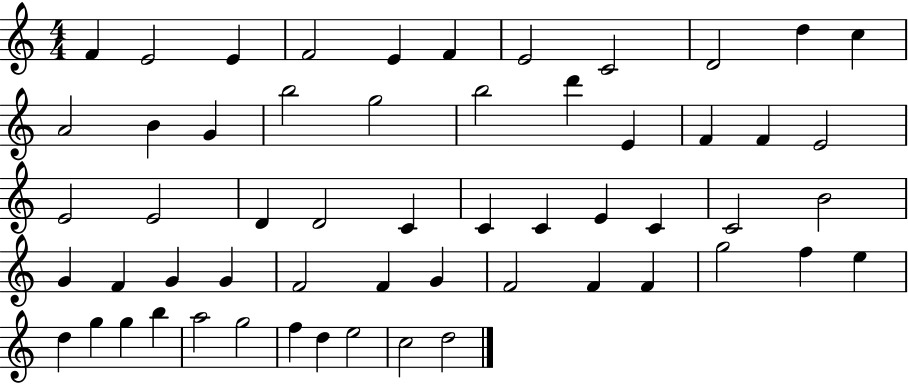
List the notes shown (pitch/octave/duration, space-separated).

F4/q E4/h E4/q F4/h E4/q F4/q E4/h C4/h D4/h D5/q C5/q A4/h B4/q G4/q B5/h G5/h B5/h D6/q E4/q F4/q F4/q E4/h E4/h E4/h D4/q D4/h C4/q C4/q C4/q E4/q C4/q C4/h B4/h G4/q F4/q G4/q G4/q F4/h F4/q G4/q F4/h F4/q F4/q G5/h F5/q E5/q D5/q G5/q G5/q B5/q A5/h G5/h F5/q D5/q E5/h C5/h D5/h